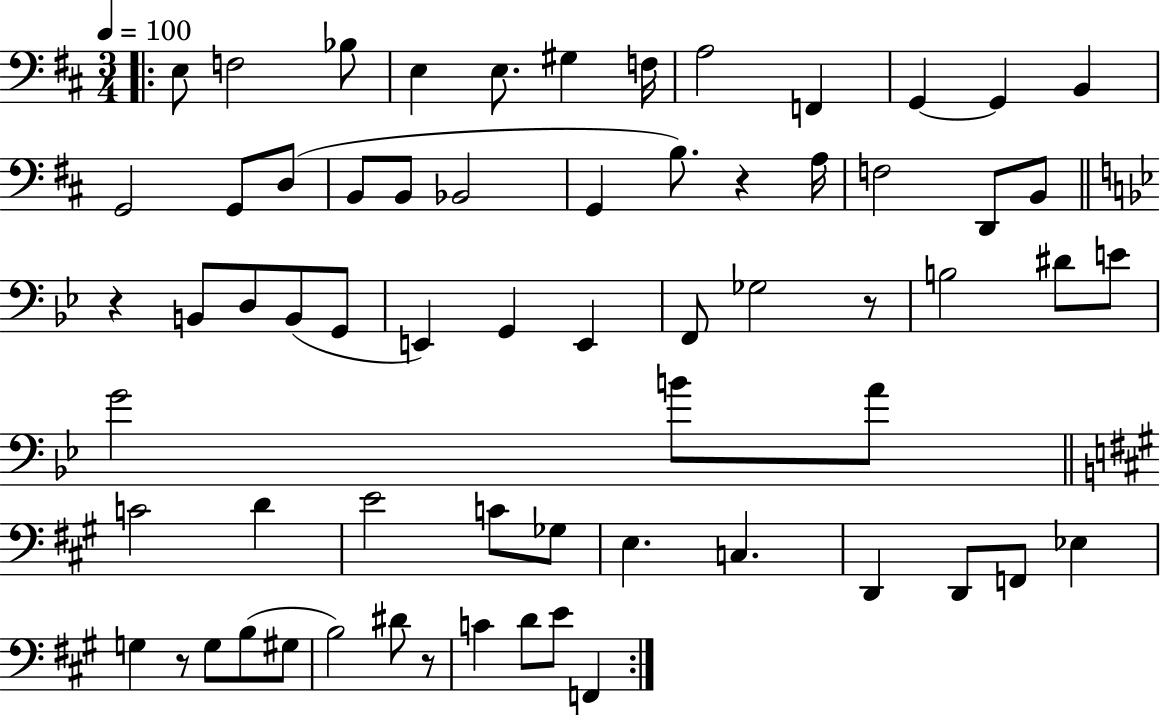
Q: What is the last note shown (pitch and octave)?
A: F2